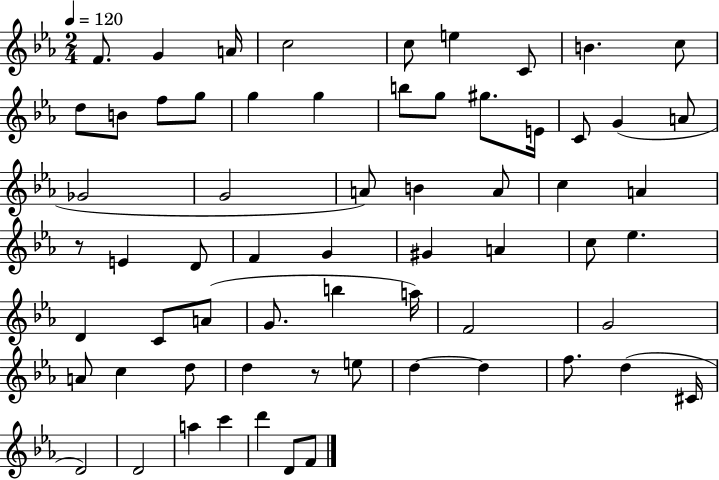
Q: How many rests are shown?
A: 2